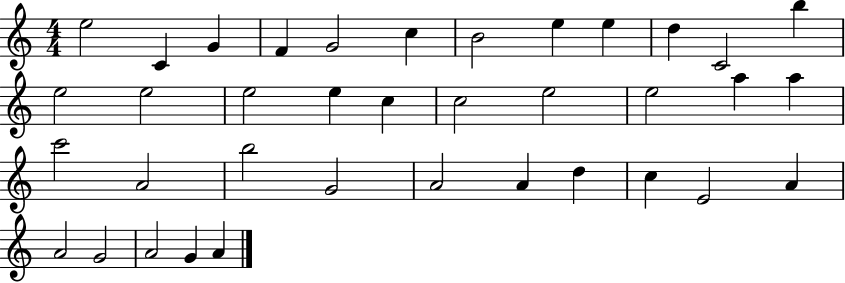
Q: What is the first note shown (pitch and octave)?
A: E5